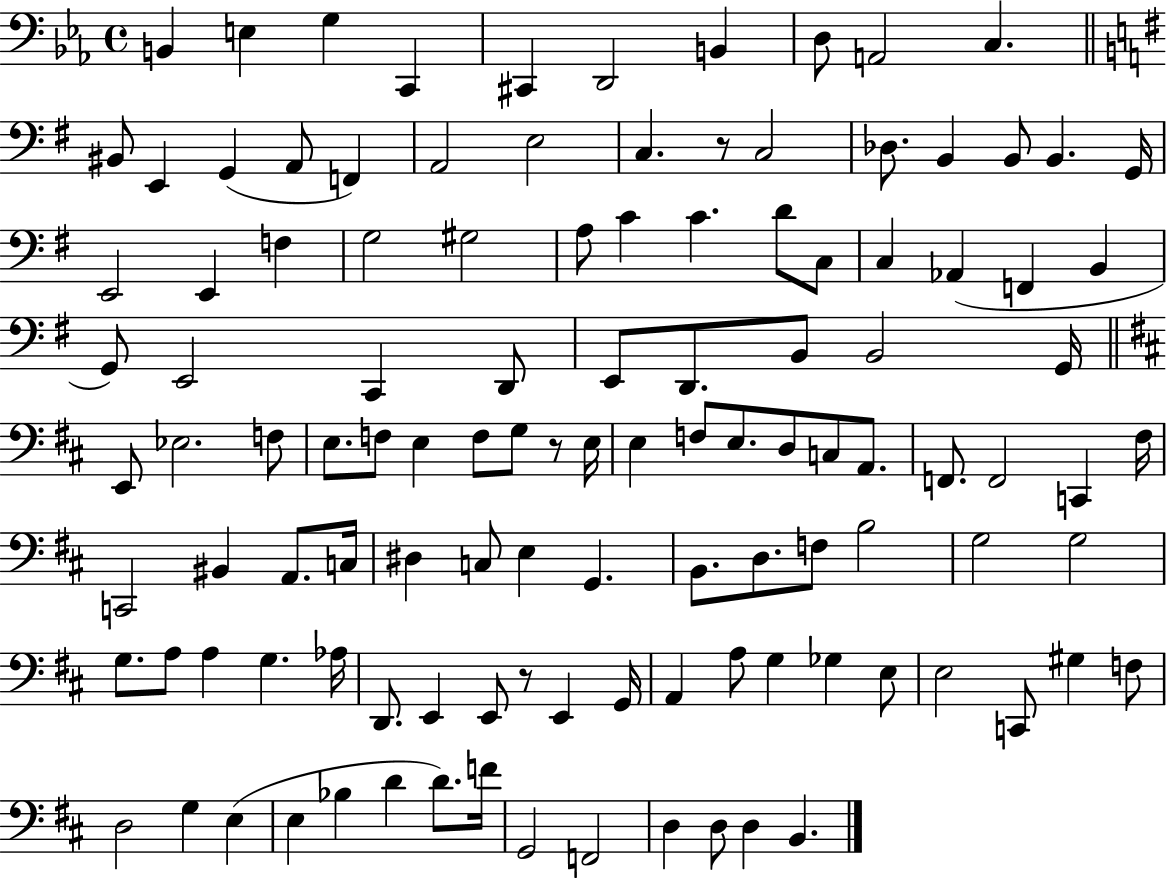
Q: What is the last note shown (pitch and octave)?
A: B2